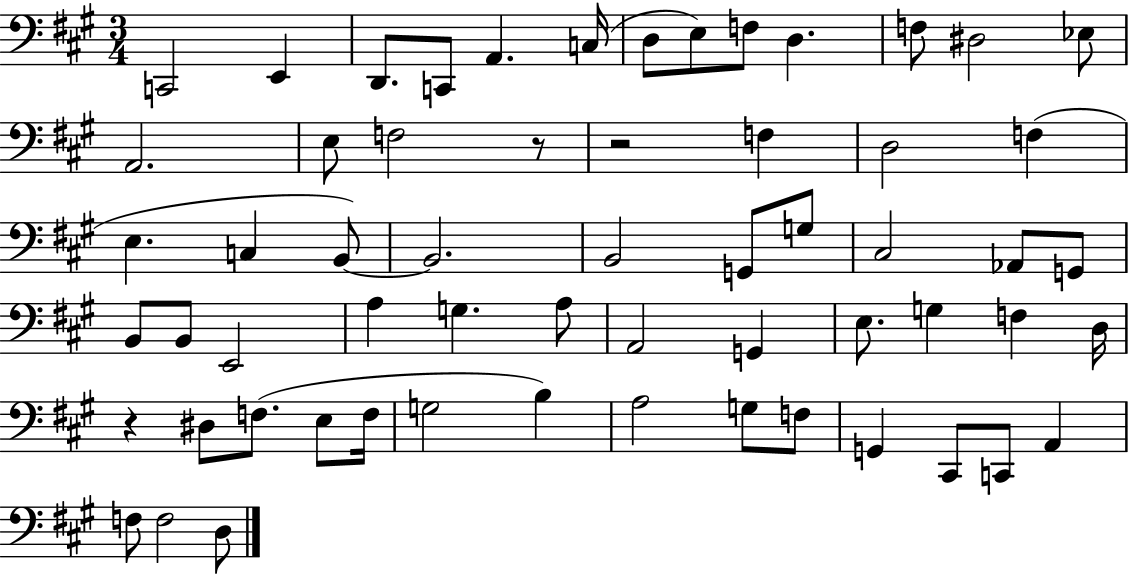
X:1
T:
M:3/4
L:1/8
K:A clef=bass
=C,,4 E,,2 | D,,3/2 =C,, A,,3 (=C,/2 | D, E,) =F, D,3 | =F, ^D,4 _E, |
A,,6 | E, =F,4 z | z4 =F,2 | D,4 (=F,2 |
E,3 =C,2 B,,-) | B,,6 | B,,4 =G,, =G, | C,4 _A,, =G,, |
B,, B,, E,,4 | A,2 =G,3 A, | A,,4 =G,,2 | E,3/2 =G,2 =F,2 D,/2 |
z2 ^D, (=F,3/2 E, =F,/2 | =G,4 B,2) | A,4 =G, =F, | =G,,2 C,, =C,, A,,2 |
=F, =F,4 D, |]